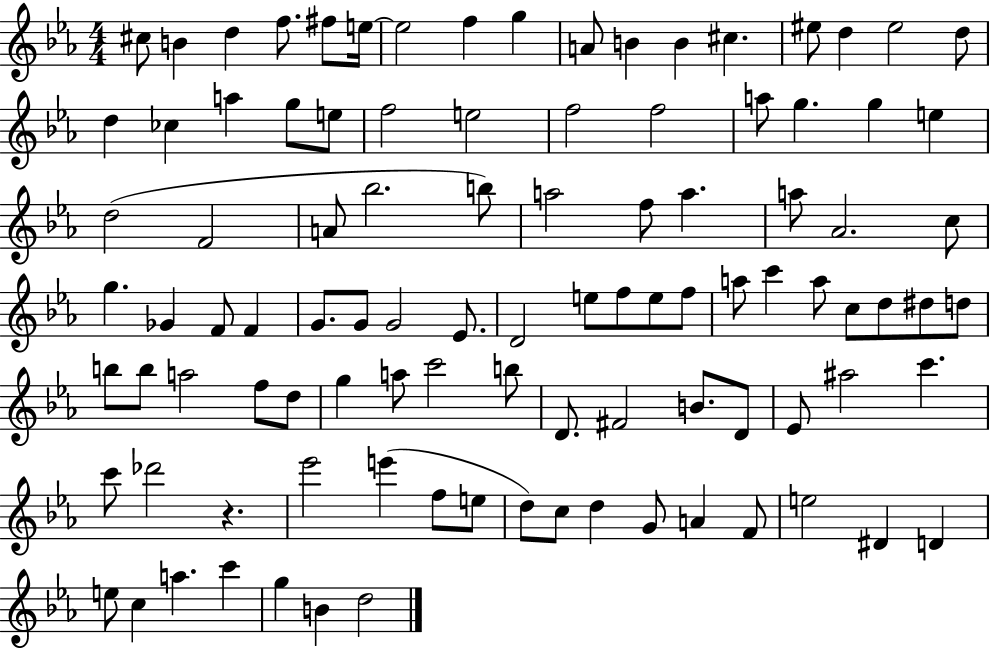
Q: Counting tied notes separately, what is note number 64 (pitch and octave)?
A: A5